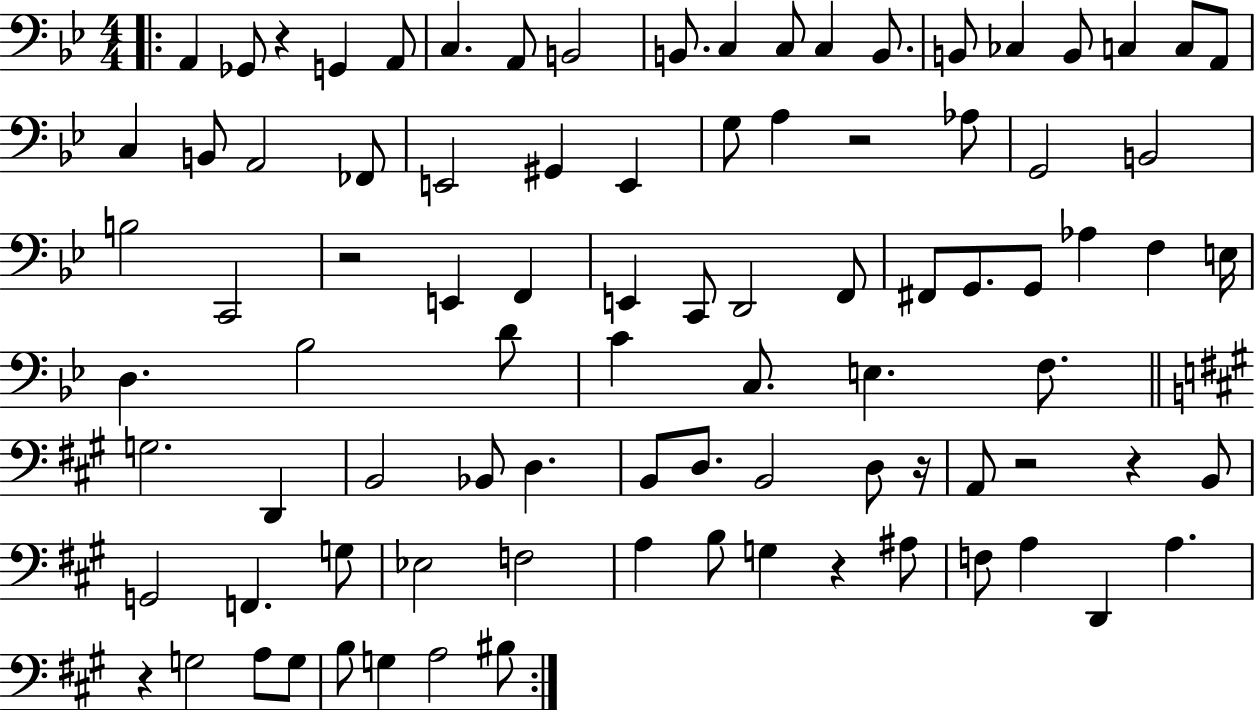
A2/q Gb2/e R/q G2/q A2/e C3/q. A2/e B2/h B2/e. C3/q C3/e C3/q B2/e. B2/e Cb3/q B2/e C3/q C3/e A2/e C3/q B2/e A2/h Fb2/e E2/h G#2/q E2/q G3/e A3/q R/h Ab3/e G2/h B2/h B3/h C2/h R/h E2/q F2/q E2/q C2/e D2/h F2/e F#2/e G2/e. G2/e Ab3/q F3/q E3/s D3/q. Bb3/h D4/e C4/q C3/e. E3/q. F3/e. G3/h. D2/q B2/h Bb2/e D3/q. B2/e D3/e. B2/h D3/e R/s A2/e R/h R/q B2/e G2/h F2/q. G3/e Eb3/h F3/h A3/q B3/e G3/q R/q A#3/e F3/e A3/q D2/q A3/q. R/q G3/h A3/e G3/e B3/e G3/q A3/h B#3/e